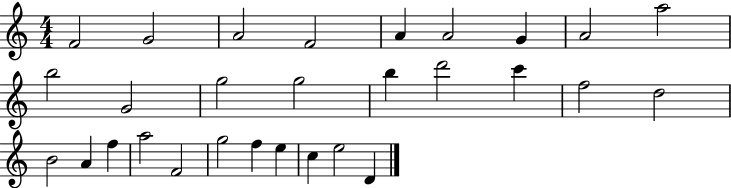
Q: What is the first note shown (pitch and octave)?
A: F4